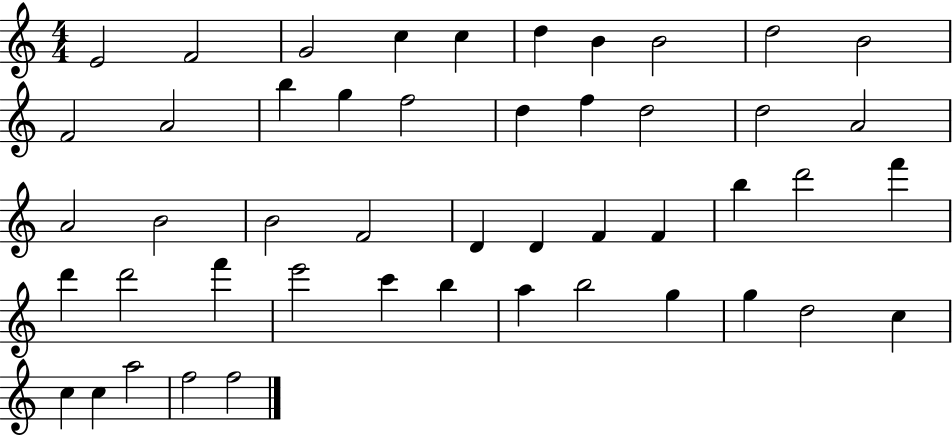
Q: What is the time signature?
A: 4/4